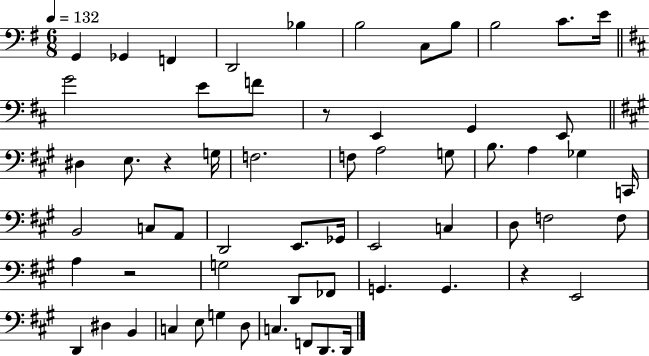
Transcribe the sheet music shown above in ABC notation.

X:1
T:
M:6/8
L:1/8
Q:1/4=132
K:G clef=bass
G,,2 _G,,2 =F,,2 | D,,4 _B,2 | B,4 C, B, | B,4 C3/2 E/2 ||
K:Bm clef=bass
G4 E =F | z E,,2 G,,2 E,, ||
K:A clef=bass
^D,2 E,3/2 z2 =G,/2 | =F,6 | =F, A,4 =G, | B,3/2 A,2 _G,2 =C,,/2 |
B,,4 =C, A,, | D,,4 E,,3/2 _G,,/2 | E,,4 =C,2 | D, =F,4 =F, |
A,2 z4 | =G,4 D,, _F,, | =G,,3 =G,,3 | z2 E,,4 |
D,,2 ^D,2 B,,2 | =C,2 E, =G,2 D, | =C,3 =F,, D,,3/2 D,,/2 |]